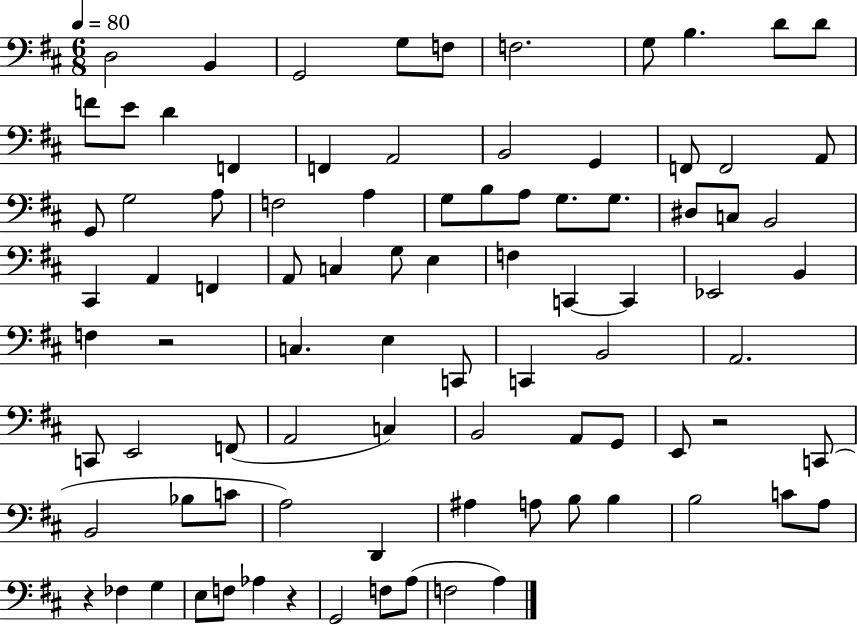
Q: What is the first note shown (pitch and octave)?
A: D3